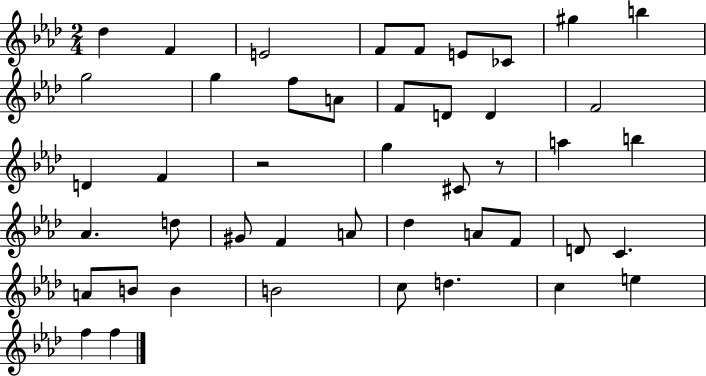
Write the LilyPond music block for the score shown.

{
  \clef treble
  \numericTimeSignature
  \time 2/4
  \key aes \major
  des''4 f'4 | e'2 | f'8 f'8 e'8 ces'8 | gis''4 b''4 | \break g''2 | g''4 f''8 a'8 | f'8 d'8 d'4 | f'2 | \break d'4 f'4 | r2 | g''4 cis'8 r8 | a''4 b''4 | \break aes'4. d''8 | gis'8 f'4 a'8 | des''4 a'8 f'8 | d'8 c'4. | \break a'8 b'8 b'4 | b'2 | c''8 d''4. | c''4 e''4 | \break f''4 f''4 | \bar "|."
}